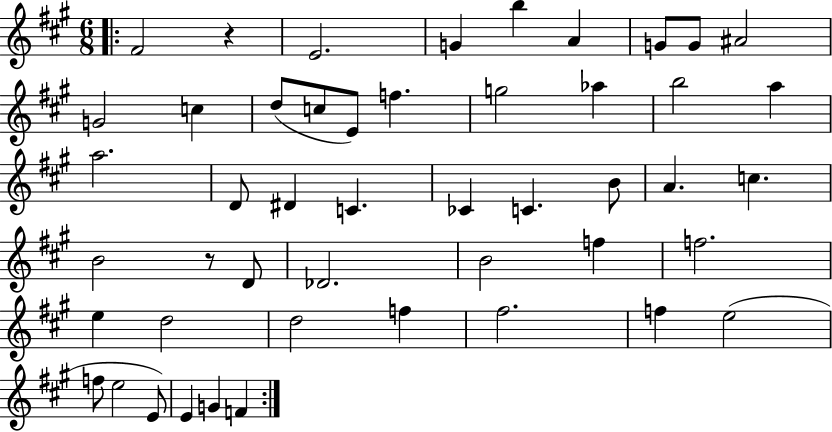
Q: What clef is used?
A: treble